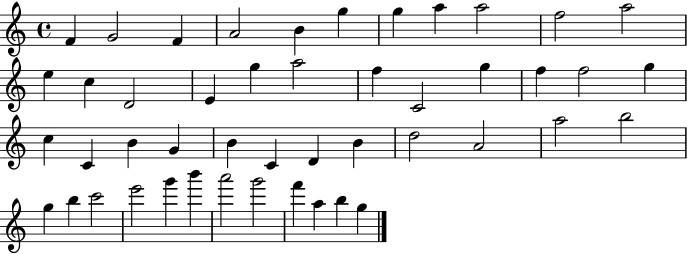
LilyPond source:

{
  \clef treble
  \time 4/4
  \defaultTimeSignature
  \key c \major
  f'4 g'2 f'4 | a'2 b'4 g''4 | g''4 a''4 a''2 | f''2 a''2 | \break e''4 c''4 d'2 | e'4 g''4 a''2 | f''4 c'2 g''4 | f''4 f''2 g''4 | \break c''4 c'4 b'4 g'4 | b'4 c'4 d'4 b'4 | d''2 a'2 | a''2 b''2 | \break g''4 b''4 c'''2 | e'''2 g'''4 b'''4 | a'''2 g'''2 | f'''4 a''4 b''4 g''4 | \break \bar "|."
}